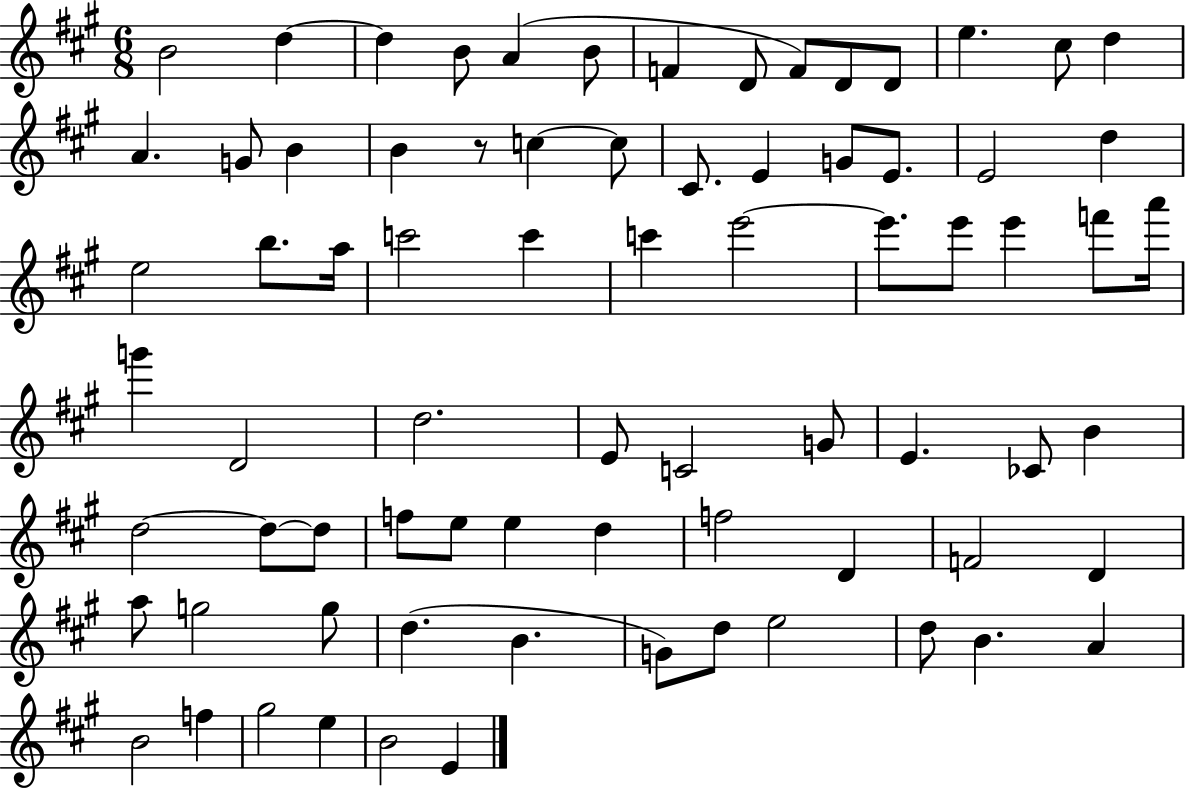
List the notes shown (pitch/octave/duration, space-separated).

B4/h D5/q D5/q B4/e A4/q B4/e F4/q D4/e F4/e D4/e D4/e E5/q. C#5/e D5/q A4/q. G4/e B4/q B4/q R/e C5/q C5/e C#4/e. E4/q G4/e E4/e. E4/h D5/q E5/h B5/e. A5/s C6/h C6/q C6/q E6/h E6/e. E6/e E6/q F6/e A6/s G6/q D4/h D5/h. E4/e C4/h G4/e E4/q. Cb4/e B4/q D5/h D5/e D5/e F5/e E5/e E5/q D5/q F5/h D4/q F4/h D4/q A5/e G5/h G5/e D5/q. B4/q. G4/e D5/e E5/h D5/e B4/q. A4/q B4/h F5/q G#5/h E5/q B4/h E4/q